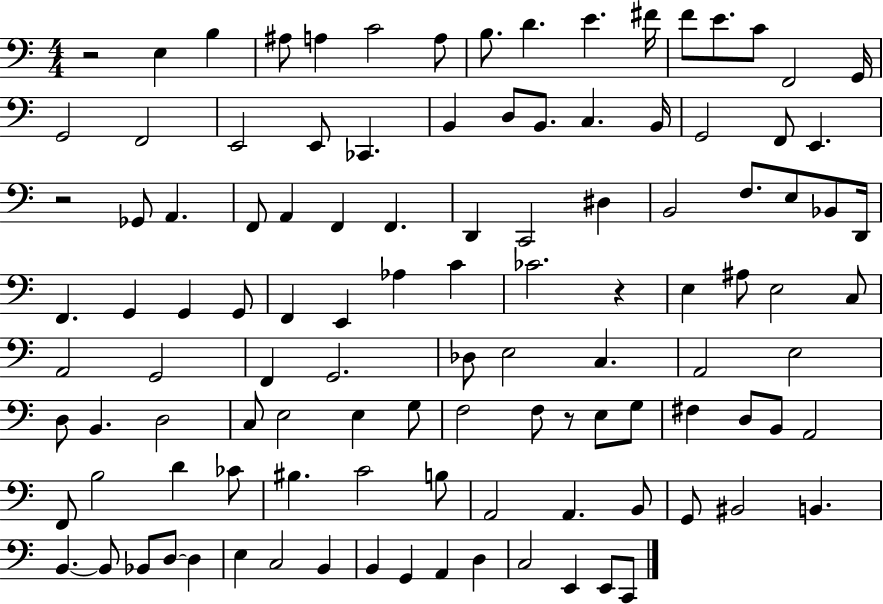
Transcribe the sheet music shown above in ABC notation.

X:1
T:
M:4/4
L:1/8
K:C clef=bass
z4 E,2 B,2 | ^A, =A,2 C4 =A, | B,3/2 D3 E3 ^F/2 | F E3/2 C F,,4 G,,/2 |
G,,4 F,,4 | E,,4 E,, _C,,3 | B,,2 D, B,,3/2 C,3 B,,/2 | G,,4 F,, E,,3 |
z4 _G,, A,,3 | F,, A,,2 F,,2 F,,3 | D,,2 C,,4 ^D,2 | B,,4 F,3/2 E, _B,, D,,/2 |
F,,3 G,,2 G,,2 G,, | F,,2 E,,2 _A,2 C2 | _C6 z2 | E,2 ^A, E,4 C, |
A,,4 G,,4 | F,,2 G,,6 | _D, E,4 C,3 | A,,4 E,4 |
D, B,,3 D,4 | C, E,4 E,2 G, | F,4 F, z E, G, | ^F,2 D, B,, A,,4 |
F,, B,4 D2 _C | ^B,3 C4 =B, | A,,4 A,,3 B,, | G,, ^B,,4 =B,,3 |
B,,3- B,, _B,, D,- D,2 | E,2 C,4 B,,2 | B,,2 G,,2 A,,2 D,2 | C,4 E,,2 E,, C,, |]